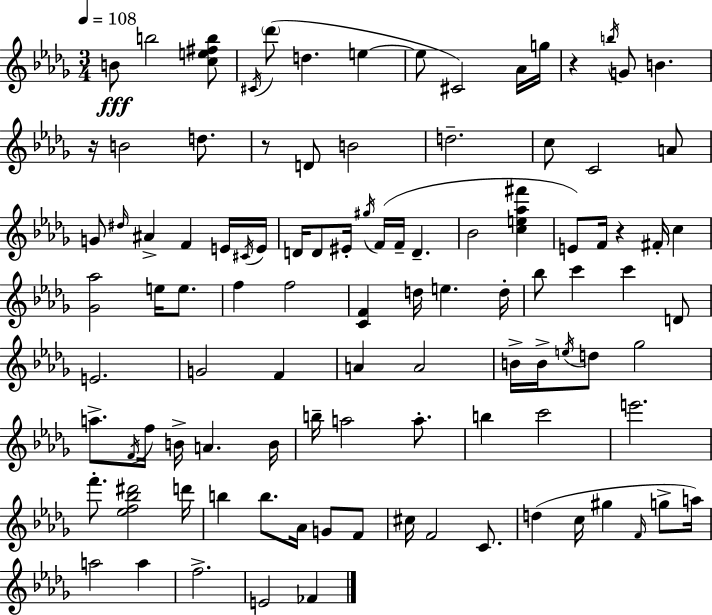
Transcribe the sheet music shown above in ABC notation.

X:1
T:
M:3/4
L:1/8
Q:1/4=108
K:Bbm
!fff!=B =b4 [c=e^f=b] | {/^C/2} (d' =d3 =e2- | =e ^C4) A/2 =g/2 | z2 {/=b/2} =G =B3 |
z/2 =B4 =d3/2 | z =D =B4 | !tenuto!=d6 | c C4 =A |
=G {^d/2} !accent!^A2 F2 =E/2 {/^C/2} =E/2 | =D/2 =D .^E/2 {/^g/2} (F/2 !tenuto!F/2 !tenuto!=D3 | B4 [c=ea^f']2 | =E) F/2 z2 .^F/2 c2 |
[Ga]4 =e/2 =e3/2 | f2 f4 | [CF]2 =d/2 =e3 .=d/2 | b c'2 c'2 =D |
=E6 | =G4 F2 | =A2 =A4 | !accent!=B/2 !accent!=B/2 {/=e/2} =d g4 |
!accent!=a3/2 {/F/2} f/2 !accent!=B/2 =A3 =B/2 | !tenuto!=b/2 =a4 .=a3/2 | =b2 c'4 | =e'6 |
.f'3/2 [efb^d']4 =d'/2 | =b2 =b3/2 A/2 =G F | ^c/2 F4 =C3/2 | (=d2 c/2 ^g2 {F/2} !accent!=g =a/2) |
=a4 =a2 | !accent!f6 | =E4 _F2 |]